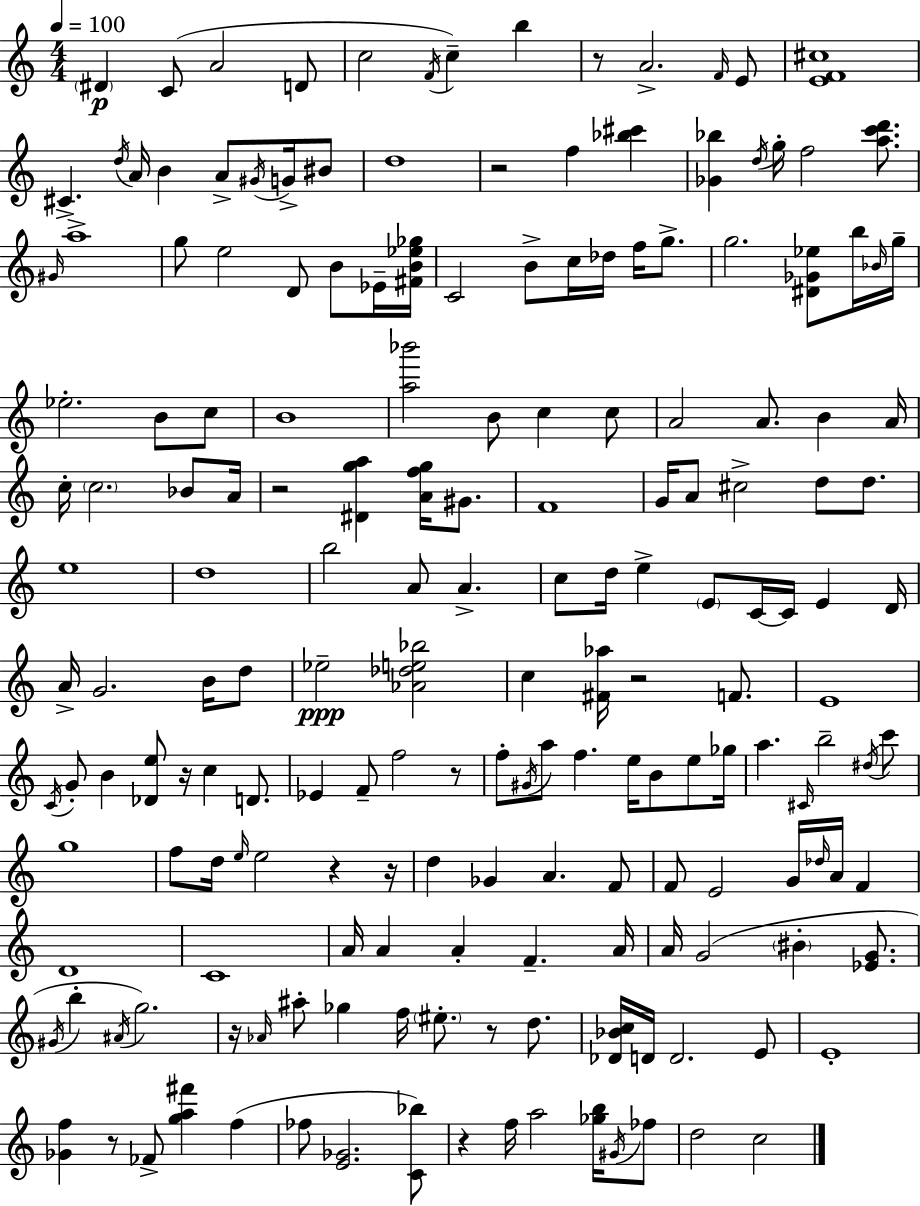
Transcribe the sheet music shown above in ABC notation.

X:1
T:
M:4/4
L:1/8
Q:1/4=100
K:Am
!p!^D2 (C A4 =D | c4 {/F/2} !tenuto!c2) b2 | z !accent!A6 {F/2} E | [EF^c]8 |
!accent!^C3 {/d/2} A/2 B2 !accent!A {/^G/2} !accent!=G/2 ^B | d8 | z4 f2 [_b^c']2 | [_G_b]2 {/d/2} .=g/2 f4 [ac'd']3/2 |
{^G/2} !accent!a8 | g e4 D B !tenuto!_E/2 [^FB_e_g]/2 | C4 !accent!B c/2 _d/2 f/2 !accent!g3/2 | g6 [^D_G_e] b/2 {_B/2} !tenuto!=g/2 |
._e6 B c | B8 | [a_b']4 =B c2 c | A4 A3/2 B2 A/2 |
.c/2 c6 _B A/2 | z4 [^Dga]2 [Afg]/2 ^G3/2 | F8 | G/2 A !accent!^c4 d d3/2 |
e8 | d8 | b4 A !accent!A3 | c d/2 !accent!e2 E C/2- C/2 E2 D/2 |
!accent!A/2 G6 B/2 d | !ppp!!tenuto!_e4 [_A_d=e_b]4 | c2 [^F_a]/2 z4 =F3/2 | E8 |
{/C/2} .G B2 [_De] z/2 c2 =D3/2 | _E2 !tenuto!F f4 z | .f {/^G/2} a f3 e/2 B e _g/2 | a3 {^C/2} !tenuto!b4 {/^d/2} =c' |
g8 | f d/2 {e/2} e4 z2 z/2 | d2 _G2 A3 F | F E4 G/2 {_d/2} A/2 F2 |
D8 | C8 | A/2 A2 .A2 !tenuto!F3 A/2 | A/2 (G4 .^B2 [_EG]3/2 |
{/^G/2} .b2 {/^A/2} =g6) | z/2 {_A/2} .^a _g2 f/2 .^e3/2 z d3/2 | [_D_Bc]/2 =D/2 =D6 E | .E8 |
[_Gf]2 z !accent!_F [=ga^f']2 (=f2 | _f [E_G]6 [C_b]) | z2 f/2 a4 [_gb]/2 {/^G/2} _f | d4 c4 |]